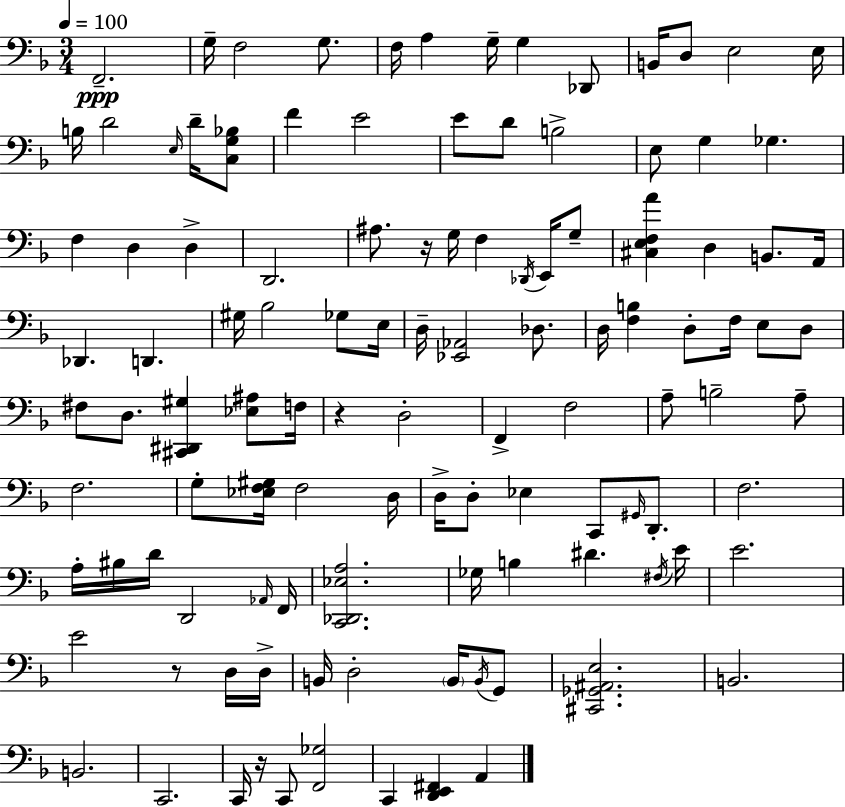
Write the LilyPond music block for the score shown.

{
  \clef bass
  \numericTimeSignature
  \time 3/4
  \key d \minor
  \tempo 4 = 100
  f,2.--\ppp | g16-- f2 g8. | f16 a4 g16-- g4 des,8 | b,16 d8 e2 e16 | \break b16 d'2 \grace { e16 } d'16-- <c g bes>8 | f'4 e'2 | e'8 d'8 b2-> | e8 g4 ges4. | \break f4 d4 d4-> | d,2. | ais8. r16 g16 f4 \acciaccatura { des,16 } e,16 g8-- | <cis e f a'>4 d4 b,8. a,16 | \break des,4. d,4. | gis16 bes2 ges8 e16 | d16-- <ees, aes,>2 des8. | d16 <f b>4 d8-. f16 e8 d8 | \break fis8 d8. <cis, dis, gis>4 <ees ais>8 f16 | r4 d2-. | f,4-> f2 | a8-- b2-- a8-- | \break f2. | g8-. <ees f gis>16 f2 d16 | d16-> d8-. ees4 c,8 \grace { gis,16 } d,8.-. | f2. | \break a16-. bis16 d'16 d,2 \grace { aes,16 } f,16 | <c, des, ees a>2. | ges16 b4 dis'4. \acciaccatura { fis16 } e'16 | e'2. | \break e'2 r8 d16 d16-> | b,16 d2-. \parenthesize b,16 \acciaccatura { b,16 } g,8 | <cis, ges, ais, e>2. | b,2. | \break b,2. | c,2. | c,16 r16 c,8 <f, ges>2 | c,4 <d, e, fis,>4 a,4 | \break \bar "|."
}